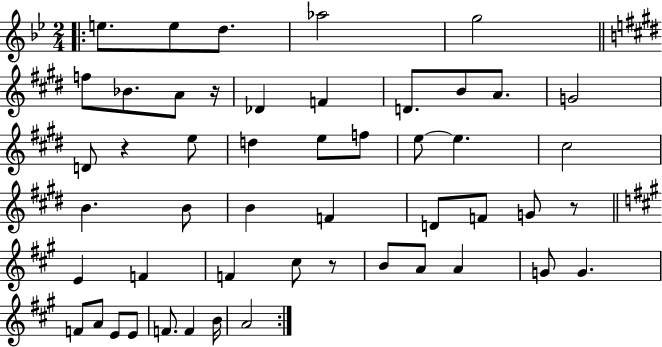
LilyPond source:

{
  \clef treble
  \numericTimeSignature
  \time 2/4
  \key bes \major
  \repeat volta 2 { \bar ".|:" e''8. e''8 d''8. | aes''2 | g''2 | \bar "||" \break \key e \major f''8 bes'8. a'8 r16 | des'4 f'4 | d'8. b'8 a'8. | g'2 | \break d'8 r4 e''8 | d''4 e''8 f''8 | e''8~ e''4. | cis''2 | \break b'4. b'8 | b'4 f'4 | d'8 f'8 g'8 r8 | \bar "||" \break \key a \major e'4 f'4 | f'4 cis''8 r8 | b'8 a'8 a'4 | g'8 g'4. | \break f'8 a'8 e'8 e'8 | f'8. f'4 b'16 | a'2 | }
}